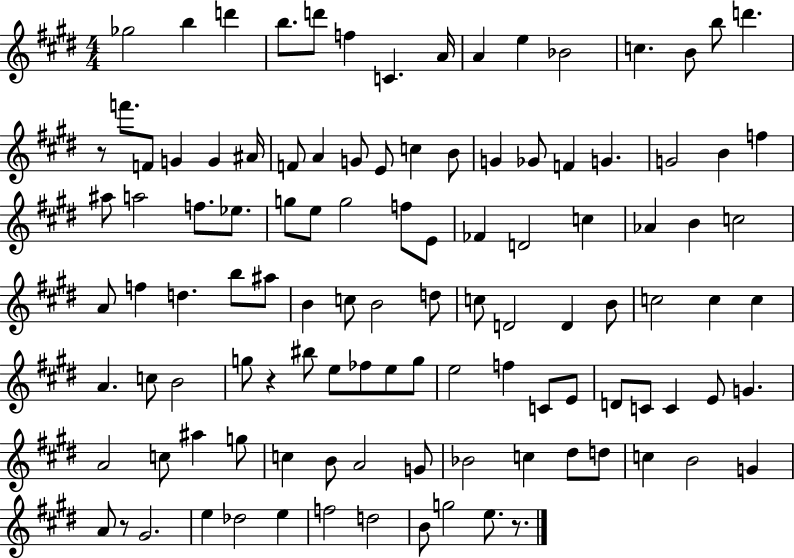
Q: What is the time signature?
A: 4/4